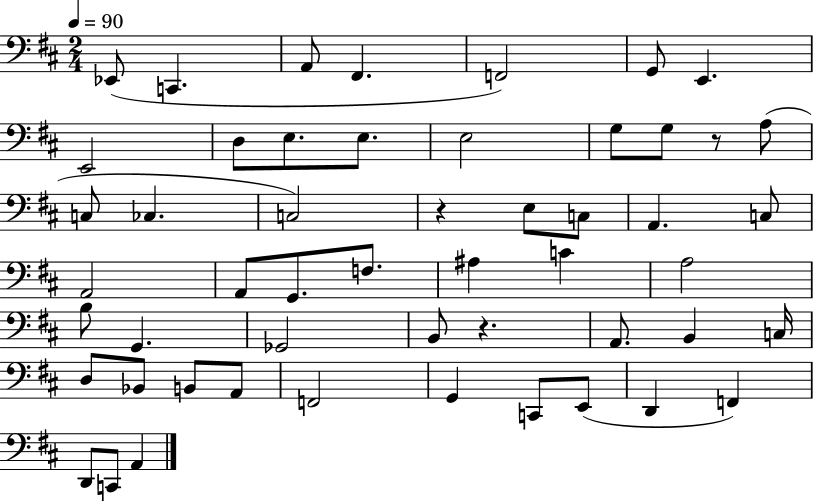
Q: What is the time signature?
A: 2/4